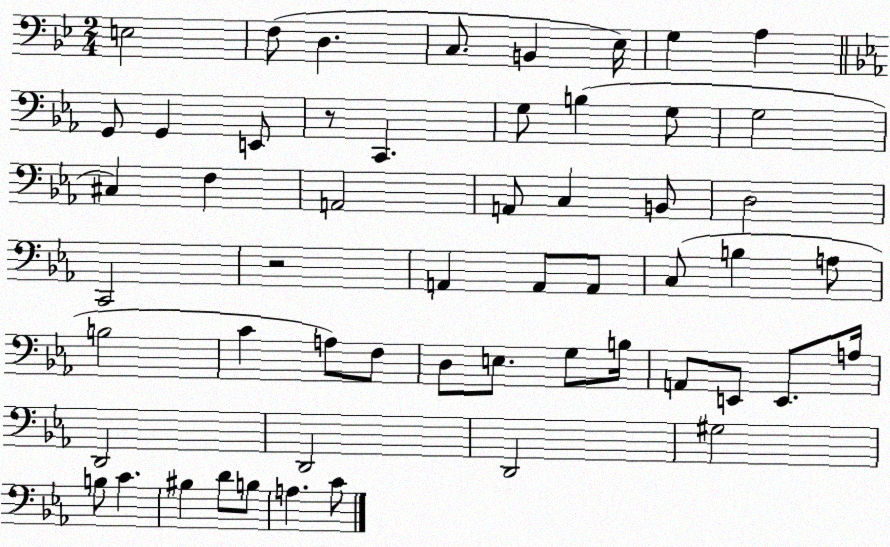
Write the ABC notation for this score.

X:1
T:
M:2/4
L:1/8
K:Bb clef=bass
=E,4 | (F, D,3 | C,3/2 =B,,2 E,/2) | G,2 A,2 ||
K:Cm clef=bass
G,, G,,2 =E,, | z C,,3 | G, (=B,2 G, | G,4 |
^C,2) F,2 | =A,,4 | =A,, C,2 =B,, | D,4 |
C,,4 | z4 | =A,,2 =A,, =A,, | (C, =B,2 =A, |
=B,4 | C2 =A,) F, | D, =E,3/2 G, =B,/2 | =A,, =E,, =E,,3/2 =A,/2 |
D,,4 | D,,4 | D,,4 | ^G,4 |
=B, C3 | ^B,2 D =B, | =A,3 C |]